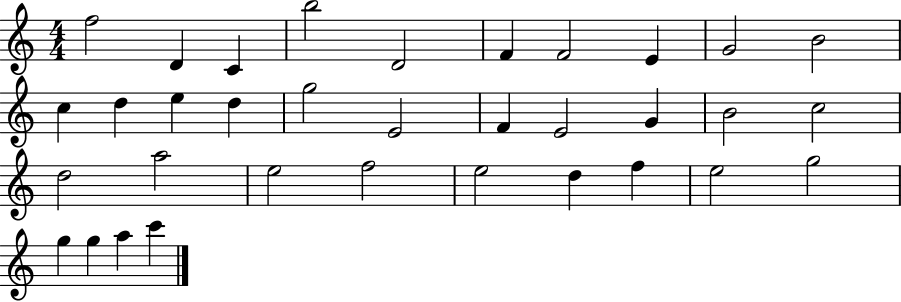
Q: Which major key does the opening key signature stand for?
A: C major